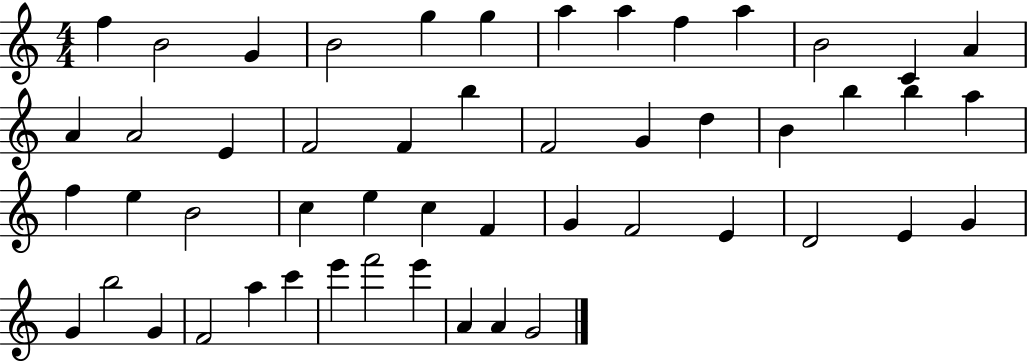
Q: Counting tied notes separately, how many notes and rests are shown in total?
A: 51